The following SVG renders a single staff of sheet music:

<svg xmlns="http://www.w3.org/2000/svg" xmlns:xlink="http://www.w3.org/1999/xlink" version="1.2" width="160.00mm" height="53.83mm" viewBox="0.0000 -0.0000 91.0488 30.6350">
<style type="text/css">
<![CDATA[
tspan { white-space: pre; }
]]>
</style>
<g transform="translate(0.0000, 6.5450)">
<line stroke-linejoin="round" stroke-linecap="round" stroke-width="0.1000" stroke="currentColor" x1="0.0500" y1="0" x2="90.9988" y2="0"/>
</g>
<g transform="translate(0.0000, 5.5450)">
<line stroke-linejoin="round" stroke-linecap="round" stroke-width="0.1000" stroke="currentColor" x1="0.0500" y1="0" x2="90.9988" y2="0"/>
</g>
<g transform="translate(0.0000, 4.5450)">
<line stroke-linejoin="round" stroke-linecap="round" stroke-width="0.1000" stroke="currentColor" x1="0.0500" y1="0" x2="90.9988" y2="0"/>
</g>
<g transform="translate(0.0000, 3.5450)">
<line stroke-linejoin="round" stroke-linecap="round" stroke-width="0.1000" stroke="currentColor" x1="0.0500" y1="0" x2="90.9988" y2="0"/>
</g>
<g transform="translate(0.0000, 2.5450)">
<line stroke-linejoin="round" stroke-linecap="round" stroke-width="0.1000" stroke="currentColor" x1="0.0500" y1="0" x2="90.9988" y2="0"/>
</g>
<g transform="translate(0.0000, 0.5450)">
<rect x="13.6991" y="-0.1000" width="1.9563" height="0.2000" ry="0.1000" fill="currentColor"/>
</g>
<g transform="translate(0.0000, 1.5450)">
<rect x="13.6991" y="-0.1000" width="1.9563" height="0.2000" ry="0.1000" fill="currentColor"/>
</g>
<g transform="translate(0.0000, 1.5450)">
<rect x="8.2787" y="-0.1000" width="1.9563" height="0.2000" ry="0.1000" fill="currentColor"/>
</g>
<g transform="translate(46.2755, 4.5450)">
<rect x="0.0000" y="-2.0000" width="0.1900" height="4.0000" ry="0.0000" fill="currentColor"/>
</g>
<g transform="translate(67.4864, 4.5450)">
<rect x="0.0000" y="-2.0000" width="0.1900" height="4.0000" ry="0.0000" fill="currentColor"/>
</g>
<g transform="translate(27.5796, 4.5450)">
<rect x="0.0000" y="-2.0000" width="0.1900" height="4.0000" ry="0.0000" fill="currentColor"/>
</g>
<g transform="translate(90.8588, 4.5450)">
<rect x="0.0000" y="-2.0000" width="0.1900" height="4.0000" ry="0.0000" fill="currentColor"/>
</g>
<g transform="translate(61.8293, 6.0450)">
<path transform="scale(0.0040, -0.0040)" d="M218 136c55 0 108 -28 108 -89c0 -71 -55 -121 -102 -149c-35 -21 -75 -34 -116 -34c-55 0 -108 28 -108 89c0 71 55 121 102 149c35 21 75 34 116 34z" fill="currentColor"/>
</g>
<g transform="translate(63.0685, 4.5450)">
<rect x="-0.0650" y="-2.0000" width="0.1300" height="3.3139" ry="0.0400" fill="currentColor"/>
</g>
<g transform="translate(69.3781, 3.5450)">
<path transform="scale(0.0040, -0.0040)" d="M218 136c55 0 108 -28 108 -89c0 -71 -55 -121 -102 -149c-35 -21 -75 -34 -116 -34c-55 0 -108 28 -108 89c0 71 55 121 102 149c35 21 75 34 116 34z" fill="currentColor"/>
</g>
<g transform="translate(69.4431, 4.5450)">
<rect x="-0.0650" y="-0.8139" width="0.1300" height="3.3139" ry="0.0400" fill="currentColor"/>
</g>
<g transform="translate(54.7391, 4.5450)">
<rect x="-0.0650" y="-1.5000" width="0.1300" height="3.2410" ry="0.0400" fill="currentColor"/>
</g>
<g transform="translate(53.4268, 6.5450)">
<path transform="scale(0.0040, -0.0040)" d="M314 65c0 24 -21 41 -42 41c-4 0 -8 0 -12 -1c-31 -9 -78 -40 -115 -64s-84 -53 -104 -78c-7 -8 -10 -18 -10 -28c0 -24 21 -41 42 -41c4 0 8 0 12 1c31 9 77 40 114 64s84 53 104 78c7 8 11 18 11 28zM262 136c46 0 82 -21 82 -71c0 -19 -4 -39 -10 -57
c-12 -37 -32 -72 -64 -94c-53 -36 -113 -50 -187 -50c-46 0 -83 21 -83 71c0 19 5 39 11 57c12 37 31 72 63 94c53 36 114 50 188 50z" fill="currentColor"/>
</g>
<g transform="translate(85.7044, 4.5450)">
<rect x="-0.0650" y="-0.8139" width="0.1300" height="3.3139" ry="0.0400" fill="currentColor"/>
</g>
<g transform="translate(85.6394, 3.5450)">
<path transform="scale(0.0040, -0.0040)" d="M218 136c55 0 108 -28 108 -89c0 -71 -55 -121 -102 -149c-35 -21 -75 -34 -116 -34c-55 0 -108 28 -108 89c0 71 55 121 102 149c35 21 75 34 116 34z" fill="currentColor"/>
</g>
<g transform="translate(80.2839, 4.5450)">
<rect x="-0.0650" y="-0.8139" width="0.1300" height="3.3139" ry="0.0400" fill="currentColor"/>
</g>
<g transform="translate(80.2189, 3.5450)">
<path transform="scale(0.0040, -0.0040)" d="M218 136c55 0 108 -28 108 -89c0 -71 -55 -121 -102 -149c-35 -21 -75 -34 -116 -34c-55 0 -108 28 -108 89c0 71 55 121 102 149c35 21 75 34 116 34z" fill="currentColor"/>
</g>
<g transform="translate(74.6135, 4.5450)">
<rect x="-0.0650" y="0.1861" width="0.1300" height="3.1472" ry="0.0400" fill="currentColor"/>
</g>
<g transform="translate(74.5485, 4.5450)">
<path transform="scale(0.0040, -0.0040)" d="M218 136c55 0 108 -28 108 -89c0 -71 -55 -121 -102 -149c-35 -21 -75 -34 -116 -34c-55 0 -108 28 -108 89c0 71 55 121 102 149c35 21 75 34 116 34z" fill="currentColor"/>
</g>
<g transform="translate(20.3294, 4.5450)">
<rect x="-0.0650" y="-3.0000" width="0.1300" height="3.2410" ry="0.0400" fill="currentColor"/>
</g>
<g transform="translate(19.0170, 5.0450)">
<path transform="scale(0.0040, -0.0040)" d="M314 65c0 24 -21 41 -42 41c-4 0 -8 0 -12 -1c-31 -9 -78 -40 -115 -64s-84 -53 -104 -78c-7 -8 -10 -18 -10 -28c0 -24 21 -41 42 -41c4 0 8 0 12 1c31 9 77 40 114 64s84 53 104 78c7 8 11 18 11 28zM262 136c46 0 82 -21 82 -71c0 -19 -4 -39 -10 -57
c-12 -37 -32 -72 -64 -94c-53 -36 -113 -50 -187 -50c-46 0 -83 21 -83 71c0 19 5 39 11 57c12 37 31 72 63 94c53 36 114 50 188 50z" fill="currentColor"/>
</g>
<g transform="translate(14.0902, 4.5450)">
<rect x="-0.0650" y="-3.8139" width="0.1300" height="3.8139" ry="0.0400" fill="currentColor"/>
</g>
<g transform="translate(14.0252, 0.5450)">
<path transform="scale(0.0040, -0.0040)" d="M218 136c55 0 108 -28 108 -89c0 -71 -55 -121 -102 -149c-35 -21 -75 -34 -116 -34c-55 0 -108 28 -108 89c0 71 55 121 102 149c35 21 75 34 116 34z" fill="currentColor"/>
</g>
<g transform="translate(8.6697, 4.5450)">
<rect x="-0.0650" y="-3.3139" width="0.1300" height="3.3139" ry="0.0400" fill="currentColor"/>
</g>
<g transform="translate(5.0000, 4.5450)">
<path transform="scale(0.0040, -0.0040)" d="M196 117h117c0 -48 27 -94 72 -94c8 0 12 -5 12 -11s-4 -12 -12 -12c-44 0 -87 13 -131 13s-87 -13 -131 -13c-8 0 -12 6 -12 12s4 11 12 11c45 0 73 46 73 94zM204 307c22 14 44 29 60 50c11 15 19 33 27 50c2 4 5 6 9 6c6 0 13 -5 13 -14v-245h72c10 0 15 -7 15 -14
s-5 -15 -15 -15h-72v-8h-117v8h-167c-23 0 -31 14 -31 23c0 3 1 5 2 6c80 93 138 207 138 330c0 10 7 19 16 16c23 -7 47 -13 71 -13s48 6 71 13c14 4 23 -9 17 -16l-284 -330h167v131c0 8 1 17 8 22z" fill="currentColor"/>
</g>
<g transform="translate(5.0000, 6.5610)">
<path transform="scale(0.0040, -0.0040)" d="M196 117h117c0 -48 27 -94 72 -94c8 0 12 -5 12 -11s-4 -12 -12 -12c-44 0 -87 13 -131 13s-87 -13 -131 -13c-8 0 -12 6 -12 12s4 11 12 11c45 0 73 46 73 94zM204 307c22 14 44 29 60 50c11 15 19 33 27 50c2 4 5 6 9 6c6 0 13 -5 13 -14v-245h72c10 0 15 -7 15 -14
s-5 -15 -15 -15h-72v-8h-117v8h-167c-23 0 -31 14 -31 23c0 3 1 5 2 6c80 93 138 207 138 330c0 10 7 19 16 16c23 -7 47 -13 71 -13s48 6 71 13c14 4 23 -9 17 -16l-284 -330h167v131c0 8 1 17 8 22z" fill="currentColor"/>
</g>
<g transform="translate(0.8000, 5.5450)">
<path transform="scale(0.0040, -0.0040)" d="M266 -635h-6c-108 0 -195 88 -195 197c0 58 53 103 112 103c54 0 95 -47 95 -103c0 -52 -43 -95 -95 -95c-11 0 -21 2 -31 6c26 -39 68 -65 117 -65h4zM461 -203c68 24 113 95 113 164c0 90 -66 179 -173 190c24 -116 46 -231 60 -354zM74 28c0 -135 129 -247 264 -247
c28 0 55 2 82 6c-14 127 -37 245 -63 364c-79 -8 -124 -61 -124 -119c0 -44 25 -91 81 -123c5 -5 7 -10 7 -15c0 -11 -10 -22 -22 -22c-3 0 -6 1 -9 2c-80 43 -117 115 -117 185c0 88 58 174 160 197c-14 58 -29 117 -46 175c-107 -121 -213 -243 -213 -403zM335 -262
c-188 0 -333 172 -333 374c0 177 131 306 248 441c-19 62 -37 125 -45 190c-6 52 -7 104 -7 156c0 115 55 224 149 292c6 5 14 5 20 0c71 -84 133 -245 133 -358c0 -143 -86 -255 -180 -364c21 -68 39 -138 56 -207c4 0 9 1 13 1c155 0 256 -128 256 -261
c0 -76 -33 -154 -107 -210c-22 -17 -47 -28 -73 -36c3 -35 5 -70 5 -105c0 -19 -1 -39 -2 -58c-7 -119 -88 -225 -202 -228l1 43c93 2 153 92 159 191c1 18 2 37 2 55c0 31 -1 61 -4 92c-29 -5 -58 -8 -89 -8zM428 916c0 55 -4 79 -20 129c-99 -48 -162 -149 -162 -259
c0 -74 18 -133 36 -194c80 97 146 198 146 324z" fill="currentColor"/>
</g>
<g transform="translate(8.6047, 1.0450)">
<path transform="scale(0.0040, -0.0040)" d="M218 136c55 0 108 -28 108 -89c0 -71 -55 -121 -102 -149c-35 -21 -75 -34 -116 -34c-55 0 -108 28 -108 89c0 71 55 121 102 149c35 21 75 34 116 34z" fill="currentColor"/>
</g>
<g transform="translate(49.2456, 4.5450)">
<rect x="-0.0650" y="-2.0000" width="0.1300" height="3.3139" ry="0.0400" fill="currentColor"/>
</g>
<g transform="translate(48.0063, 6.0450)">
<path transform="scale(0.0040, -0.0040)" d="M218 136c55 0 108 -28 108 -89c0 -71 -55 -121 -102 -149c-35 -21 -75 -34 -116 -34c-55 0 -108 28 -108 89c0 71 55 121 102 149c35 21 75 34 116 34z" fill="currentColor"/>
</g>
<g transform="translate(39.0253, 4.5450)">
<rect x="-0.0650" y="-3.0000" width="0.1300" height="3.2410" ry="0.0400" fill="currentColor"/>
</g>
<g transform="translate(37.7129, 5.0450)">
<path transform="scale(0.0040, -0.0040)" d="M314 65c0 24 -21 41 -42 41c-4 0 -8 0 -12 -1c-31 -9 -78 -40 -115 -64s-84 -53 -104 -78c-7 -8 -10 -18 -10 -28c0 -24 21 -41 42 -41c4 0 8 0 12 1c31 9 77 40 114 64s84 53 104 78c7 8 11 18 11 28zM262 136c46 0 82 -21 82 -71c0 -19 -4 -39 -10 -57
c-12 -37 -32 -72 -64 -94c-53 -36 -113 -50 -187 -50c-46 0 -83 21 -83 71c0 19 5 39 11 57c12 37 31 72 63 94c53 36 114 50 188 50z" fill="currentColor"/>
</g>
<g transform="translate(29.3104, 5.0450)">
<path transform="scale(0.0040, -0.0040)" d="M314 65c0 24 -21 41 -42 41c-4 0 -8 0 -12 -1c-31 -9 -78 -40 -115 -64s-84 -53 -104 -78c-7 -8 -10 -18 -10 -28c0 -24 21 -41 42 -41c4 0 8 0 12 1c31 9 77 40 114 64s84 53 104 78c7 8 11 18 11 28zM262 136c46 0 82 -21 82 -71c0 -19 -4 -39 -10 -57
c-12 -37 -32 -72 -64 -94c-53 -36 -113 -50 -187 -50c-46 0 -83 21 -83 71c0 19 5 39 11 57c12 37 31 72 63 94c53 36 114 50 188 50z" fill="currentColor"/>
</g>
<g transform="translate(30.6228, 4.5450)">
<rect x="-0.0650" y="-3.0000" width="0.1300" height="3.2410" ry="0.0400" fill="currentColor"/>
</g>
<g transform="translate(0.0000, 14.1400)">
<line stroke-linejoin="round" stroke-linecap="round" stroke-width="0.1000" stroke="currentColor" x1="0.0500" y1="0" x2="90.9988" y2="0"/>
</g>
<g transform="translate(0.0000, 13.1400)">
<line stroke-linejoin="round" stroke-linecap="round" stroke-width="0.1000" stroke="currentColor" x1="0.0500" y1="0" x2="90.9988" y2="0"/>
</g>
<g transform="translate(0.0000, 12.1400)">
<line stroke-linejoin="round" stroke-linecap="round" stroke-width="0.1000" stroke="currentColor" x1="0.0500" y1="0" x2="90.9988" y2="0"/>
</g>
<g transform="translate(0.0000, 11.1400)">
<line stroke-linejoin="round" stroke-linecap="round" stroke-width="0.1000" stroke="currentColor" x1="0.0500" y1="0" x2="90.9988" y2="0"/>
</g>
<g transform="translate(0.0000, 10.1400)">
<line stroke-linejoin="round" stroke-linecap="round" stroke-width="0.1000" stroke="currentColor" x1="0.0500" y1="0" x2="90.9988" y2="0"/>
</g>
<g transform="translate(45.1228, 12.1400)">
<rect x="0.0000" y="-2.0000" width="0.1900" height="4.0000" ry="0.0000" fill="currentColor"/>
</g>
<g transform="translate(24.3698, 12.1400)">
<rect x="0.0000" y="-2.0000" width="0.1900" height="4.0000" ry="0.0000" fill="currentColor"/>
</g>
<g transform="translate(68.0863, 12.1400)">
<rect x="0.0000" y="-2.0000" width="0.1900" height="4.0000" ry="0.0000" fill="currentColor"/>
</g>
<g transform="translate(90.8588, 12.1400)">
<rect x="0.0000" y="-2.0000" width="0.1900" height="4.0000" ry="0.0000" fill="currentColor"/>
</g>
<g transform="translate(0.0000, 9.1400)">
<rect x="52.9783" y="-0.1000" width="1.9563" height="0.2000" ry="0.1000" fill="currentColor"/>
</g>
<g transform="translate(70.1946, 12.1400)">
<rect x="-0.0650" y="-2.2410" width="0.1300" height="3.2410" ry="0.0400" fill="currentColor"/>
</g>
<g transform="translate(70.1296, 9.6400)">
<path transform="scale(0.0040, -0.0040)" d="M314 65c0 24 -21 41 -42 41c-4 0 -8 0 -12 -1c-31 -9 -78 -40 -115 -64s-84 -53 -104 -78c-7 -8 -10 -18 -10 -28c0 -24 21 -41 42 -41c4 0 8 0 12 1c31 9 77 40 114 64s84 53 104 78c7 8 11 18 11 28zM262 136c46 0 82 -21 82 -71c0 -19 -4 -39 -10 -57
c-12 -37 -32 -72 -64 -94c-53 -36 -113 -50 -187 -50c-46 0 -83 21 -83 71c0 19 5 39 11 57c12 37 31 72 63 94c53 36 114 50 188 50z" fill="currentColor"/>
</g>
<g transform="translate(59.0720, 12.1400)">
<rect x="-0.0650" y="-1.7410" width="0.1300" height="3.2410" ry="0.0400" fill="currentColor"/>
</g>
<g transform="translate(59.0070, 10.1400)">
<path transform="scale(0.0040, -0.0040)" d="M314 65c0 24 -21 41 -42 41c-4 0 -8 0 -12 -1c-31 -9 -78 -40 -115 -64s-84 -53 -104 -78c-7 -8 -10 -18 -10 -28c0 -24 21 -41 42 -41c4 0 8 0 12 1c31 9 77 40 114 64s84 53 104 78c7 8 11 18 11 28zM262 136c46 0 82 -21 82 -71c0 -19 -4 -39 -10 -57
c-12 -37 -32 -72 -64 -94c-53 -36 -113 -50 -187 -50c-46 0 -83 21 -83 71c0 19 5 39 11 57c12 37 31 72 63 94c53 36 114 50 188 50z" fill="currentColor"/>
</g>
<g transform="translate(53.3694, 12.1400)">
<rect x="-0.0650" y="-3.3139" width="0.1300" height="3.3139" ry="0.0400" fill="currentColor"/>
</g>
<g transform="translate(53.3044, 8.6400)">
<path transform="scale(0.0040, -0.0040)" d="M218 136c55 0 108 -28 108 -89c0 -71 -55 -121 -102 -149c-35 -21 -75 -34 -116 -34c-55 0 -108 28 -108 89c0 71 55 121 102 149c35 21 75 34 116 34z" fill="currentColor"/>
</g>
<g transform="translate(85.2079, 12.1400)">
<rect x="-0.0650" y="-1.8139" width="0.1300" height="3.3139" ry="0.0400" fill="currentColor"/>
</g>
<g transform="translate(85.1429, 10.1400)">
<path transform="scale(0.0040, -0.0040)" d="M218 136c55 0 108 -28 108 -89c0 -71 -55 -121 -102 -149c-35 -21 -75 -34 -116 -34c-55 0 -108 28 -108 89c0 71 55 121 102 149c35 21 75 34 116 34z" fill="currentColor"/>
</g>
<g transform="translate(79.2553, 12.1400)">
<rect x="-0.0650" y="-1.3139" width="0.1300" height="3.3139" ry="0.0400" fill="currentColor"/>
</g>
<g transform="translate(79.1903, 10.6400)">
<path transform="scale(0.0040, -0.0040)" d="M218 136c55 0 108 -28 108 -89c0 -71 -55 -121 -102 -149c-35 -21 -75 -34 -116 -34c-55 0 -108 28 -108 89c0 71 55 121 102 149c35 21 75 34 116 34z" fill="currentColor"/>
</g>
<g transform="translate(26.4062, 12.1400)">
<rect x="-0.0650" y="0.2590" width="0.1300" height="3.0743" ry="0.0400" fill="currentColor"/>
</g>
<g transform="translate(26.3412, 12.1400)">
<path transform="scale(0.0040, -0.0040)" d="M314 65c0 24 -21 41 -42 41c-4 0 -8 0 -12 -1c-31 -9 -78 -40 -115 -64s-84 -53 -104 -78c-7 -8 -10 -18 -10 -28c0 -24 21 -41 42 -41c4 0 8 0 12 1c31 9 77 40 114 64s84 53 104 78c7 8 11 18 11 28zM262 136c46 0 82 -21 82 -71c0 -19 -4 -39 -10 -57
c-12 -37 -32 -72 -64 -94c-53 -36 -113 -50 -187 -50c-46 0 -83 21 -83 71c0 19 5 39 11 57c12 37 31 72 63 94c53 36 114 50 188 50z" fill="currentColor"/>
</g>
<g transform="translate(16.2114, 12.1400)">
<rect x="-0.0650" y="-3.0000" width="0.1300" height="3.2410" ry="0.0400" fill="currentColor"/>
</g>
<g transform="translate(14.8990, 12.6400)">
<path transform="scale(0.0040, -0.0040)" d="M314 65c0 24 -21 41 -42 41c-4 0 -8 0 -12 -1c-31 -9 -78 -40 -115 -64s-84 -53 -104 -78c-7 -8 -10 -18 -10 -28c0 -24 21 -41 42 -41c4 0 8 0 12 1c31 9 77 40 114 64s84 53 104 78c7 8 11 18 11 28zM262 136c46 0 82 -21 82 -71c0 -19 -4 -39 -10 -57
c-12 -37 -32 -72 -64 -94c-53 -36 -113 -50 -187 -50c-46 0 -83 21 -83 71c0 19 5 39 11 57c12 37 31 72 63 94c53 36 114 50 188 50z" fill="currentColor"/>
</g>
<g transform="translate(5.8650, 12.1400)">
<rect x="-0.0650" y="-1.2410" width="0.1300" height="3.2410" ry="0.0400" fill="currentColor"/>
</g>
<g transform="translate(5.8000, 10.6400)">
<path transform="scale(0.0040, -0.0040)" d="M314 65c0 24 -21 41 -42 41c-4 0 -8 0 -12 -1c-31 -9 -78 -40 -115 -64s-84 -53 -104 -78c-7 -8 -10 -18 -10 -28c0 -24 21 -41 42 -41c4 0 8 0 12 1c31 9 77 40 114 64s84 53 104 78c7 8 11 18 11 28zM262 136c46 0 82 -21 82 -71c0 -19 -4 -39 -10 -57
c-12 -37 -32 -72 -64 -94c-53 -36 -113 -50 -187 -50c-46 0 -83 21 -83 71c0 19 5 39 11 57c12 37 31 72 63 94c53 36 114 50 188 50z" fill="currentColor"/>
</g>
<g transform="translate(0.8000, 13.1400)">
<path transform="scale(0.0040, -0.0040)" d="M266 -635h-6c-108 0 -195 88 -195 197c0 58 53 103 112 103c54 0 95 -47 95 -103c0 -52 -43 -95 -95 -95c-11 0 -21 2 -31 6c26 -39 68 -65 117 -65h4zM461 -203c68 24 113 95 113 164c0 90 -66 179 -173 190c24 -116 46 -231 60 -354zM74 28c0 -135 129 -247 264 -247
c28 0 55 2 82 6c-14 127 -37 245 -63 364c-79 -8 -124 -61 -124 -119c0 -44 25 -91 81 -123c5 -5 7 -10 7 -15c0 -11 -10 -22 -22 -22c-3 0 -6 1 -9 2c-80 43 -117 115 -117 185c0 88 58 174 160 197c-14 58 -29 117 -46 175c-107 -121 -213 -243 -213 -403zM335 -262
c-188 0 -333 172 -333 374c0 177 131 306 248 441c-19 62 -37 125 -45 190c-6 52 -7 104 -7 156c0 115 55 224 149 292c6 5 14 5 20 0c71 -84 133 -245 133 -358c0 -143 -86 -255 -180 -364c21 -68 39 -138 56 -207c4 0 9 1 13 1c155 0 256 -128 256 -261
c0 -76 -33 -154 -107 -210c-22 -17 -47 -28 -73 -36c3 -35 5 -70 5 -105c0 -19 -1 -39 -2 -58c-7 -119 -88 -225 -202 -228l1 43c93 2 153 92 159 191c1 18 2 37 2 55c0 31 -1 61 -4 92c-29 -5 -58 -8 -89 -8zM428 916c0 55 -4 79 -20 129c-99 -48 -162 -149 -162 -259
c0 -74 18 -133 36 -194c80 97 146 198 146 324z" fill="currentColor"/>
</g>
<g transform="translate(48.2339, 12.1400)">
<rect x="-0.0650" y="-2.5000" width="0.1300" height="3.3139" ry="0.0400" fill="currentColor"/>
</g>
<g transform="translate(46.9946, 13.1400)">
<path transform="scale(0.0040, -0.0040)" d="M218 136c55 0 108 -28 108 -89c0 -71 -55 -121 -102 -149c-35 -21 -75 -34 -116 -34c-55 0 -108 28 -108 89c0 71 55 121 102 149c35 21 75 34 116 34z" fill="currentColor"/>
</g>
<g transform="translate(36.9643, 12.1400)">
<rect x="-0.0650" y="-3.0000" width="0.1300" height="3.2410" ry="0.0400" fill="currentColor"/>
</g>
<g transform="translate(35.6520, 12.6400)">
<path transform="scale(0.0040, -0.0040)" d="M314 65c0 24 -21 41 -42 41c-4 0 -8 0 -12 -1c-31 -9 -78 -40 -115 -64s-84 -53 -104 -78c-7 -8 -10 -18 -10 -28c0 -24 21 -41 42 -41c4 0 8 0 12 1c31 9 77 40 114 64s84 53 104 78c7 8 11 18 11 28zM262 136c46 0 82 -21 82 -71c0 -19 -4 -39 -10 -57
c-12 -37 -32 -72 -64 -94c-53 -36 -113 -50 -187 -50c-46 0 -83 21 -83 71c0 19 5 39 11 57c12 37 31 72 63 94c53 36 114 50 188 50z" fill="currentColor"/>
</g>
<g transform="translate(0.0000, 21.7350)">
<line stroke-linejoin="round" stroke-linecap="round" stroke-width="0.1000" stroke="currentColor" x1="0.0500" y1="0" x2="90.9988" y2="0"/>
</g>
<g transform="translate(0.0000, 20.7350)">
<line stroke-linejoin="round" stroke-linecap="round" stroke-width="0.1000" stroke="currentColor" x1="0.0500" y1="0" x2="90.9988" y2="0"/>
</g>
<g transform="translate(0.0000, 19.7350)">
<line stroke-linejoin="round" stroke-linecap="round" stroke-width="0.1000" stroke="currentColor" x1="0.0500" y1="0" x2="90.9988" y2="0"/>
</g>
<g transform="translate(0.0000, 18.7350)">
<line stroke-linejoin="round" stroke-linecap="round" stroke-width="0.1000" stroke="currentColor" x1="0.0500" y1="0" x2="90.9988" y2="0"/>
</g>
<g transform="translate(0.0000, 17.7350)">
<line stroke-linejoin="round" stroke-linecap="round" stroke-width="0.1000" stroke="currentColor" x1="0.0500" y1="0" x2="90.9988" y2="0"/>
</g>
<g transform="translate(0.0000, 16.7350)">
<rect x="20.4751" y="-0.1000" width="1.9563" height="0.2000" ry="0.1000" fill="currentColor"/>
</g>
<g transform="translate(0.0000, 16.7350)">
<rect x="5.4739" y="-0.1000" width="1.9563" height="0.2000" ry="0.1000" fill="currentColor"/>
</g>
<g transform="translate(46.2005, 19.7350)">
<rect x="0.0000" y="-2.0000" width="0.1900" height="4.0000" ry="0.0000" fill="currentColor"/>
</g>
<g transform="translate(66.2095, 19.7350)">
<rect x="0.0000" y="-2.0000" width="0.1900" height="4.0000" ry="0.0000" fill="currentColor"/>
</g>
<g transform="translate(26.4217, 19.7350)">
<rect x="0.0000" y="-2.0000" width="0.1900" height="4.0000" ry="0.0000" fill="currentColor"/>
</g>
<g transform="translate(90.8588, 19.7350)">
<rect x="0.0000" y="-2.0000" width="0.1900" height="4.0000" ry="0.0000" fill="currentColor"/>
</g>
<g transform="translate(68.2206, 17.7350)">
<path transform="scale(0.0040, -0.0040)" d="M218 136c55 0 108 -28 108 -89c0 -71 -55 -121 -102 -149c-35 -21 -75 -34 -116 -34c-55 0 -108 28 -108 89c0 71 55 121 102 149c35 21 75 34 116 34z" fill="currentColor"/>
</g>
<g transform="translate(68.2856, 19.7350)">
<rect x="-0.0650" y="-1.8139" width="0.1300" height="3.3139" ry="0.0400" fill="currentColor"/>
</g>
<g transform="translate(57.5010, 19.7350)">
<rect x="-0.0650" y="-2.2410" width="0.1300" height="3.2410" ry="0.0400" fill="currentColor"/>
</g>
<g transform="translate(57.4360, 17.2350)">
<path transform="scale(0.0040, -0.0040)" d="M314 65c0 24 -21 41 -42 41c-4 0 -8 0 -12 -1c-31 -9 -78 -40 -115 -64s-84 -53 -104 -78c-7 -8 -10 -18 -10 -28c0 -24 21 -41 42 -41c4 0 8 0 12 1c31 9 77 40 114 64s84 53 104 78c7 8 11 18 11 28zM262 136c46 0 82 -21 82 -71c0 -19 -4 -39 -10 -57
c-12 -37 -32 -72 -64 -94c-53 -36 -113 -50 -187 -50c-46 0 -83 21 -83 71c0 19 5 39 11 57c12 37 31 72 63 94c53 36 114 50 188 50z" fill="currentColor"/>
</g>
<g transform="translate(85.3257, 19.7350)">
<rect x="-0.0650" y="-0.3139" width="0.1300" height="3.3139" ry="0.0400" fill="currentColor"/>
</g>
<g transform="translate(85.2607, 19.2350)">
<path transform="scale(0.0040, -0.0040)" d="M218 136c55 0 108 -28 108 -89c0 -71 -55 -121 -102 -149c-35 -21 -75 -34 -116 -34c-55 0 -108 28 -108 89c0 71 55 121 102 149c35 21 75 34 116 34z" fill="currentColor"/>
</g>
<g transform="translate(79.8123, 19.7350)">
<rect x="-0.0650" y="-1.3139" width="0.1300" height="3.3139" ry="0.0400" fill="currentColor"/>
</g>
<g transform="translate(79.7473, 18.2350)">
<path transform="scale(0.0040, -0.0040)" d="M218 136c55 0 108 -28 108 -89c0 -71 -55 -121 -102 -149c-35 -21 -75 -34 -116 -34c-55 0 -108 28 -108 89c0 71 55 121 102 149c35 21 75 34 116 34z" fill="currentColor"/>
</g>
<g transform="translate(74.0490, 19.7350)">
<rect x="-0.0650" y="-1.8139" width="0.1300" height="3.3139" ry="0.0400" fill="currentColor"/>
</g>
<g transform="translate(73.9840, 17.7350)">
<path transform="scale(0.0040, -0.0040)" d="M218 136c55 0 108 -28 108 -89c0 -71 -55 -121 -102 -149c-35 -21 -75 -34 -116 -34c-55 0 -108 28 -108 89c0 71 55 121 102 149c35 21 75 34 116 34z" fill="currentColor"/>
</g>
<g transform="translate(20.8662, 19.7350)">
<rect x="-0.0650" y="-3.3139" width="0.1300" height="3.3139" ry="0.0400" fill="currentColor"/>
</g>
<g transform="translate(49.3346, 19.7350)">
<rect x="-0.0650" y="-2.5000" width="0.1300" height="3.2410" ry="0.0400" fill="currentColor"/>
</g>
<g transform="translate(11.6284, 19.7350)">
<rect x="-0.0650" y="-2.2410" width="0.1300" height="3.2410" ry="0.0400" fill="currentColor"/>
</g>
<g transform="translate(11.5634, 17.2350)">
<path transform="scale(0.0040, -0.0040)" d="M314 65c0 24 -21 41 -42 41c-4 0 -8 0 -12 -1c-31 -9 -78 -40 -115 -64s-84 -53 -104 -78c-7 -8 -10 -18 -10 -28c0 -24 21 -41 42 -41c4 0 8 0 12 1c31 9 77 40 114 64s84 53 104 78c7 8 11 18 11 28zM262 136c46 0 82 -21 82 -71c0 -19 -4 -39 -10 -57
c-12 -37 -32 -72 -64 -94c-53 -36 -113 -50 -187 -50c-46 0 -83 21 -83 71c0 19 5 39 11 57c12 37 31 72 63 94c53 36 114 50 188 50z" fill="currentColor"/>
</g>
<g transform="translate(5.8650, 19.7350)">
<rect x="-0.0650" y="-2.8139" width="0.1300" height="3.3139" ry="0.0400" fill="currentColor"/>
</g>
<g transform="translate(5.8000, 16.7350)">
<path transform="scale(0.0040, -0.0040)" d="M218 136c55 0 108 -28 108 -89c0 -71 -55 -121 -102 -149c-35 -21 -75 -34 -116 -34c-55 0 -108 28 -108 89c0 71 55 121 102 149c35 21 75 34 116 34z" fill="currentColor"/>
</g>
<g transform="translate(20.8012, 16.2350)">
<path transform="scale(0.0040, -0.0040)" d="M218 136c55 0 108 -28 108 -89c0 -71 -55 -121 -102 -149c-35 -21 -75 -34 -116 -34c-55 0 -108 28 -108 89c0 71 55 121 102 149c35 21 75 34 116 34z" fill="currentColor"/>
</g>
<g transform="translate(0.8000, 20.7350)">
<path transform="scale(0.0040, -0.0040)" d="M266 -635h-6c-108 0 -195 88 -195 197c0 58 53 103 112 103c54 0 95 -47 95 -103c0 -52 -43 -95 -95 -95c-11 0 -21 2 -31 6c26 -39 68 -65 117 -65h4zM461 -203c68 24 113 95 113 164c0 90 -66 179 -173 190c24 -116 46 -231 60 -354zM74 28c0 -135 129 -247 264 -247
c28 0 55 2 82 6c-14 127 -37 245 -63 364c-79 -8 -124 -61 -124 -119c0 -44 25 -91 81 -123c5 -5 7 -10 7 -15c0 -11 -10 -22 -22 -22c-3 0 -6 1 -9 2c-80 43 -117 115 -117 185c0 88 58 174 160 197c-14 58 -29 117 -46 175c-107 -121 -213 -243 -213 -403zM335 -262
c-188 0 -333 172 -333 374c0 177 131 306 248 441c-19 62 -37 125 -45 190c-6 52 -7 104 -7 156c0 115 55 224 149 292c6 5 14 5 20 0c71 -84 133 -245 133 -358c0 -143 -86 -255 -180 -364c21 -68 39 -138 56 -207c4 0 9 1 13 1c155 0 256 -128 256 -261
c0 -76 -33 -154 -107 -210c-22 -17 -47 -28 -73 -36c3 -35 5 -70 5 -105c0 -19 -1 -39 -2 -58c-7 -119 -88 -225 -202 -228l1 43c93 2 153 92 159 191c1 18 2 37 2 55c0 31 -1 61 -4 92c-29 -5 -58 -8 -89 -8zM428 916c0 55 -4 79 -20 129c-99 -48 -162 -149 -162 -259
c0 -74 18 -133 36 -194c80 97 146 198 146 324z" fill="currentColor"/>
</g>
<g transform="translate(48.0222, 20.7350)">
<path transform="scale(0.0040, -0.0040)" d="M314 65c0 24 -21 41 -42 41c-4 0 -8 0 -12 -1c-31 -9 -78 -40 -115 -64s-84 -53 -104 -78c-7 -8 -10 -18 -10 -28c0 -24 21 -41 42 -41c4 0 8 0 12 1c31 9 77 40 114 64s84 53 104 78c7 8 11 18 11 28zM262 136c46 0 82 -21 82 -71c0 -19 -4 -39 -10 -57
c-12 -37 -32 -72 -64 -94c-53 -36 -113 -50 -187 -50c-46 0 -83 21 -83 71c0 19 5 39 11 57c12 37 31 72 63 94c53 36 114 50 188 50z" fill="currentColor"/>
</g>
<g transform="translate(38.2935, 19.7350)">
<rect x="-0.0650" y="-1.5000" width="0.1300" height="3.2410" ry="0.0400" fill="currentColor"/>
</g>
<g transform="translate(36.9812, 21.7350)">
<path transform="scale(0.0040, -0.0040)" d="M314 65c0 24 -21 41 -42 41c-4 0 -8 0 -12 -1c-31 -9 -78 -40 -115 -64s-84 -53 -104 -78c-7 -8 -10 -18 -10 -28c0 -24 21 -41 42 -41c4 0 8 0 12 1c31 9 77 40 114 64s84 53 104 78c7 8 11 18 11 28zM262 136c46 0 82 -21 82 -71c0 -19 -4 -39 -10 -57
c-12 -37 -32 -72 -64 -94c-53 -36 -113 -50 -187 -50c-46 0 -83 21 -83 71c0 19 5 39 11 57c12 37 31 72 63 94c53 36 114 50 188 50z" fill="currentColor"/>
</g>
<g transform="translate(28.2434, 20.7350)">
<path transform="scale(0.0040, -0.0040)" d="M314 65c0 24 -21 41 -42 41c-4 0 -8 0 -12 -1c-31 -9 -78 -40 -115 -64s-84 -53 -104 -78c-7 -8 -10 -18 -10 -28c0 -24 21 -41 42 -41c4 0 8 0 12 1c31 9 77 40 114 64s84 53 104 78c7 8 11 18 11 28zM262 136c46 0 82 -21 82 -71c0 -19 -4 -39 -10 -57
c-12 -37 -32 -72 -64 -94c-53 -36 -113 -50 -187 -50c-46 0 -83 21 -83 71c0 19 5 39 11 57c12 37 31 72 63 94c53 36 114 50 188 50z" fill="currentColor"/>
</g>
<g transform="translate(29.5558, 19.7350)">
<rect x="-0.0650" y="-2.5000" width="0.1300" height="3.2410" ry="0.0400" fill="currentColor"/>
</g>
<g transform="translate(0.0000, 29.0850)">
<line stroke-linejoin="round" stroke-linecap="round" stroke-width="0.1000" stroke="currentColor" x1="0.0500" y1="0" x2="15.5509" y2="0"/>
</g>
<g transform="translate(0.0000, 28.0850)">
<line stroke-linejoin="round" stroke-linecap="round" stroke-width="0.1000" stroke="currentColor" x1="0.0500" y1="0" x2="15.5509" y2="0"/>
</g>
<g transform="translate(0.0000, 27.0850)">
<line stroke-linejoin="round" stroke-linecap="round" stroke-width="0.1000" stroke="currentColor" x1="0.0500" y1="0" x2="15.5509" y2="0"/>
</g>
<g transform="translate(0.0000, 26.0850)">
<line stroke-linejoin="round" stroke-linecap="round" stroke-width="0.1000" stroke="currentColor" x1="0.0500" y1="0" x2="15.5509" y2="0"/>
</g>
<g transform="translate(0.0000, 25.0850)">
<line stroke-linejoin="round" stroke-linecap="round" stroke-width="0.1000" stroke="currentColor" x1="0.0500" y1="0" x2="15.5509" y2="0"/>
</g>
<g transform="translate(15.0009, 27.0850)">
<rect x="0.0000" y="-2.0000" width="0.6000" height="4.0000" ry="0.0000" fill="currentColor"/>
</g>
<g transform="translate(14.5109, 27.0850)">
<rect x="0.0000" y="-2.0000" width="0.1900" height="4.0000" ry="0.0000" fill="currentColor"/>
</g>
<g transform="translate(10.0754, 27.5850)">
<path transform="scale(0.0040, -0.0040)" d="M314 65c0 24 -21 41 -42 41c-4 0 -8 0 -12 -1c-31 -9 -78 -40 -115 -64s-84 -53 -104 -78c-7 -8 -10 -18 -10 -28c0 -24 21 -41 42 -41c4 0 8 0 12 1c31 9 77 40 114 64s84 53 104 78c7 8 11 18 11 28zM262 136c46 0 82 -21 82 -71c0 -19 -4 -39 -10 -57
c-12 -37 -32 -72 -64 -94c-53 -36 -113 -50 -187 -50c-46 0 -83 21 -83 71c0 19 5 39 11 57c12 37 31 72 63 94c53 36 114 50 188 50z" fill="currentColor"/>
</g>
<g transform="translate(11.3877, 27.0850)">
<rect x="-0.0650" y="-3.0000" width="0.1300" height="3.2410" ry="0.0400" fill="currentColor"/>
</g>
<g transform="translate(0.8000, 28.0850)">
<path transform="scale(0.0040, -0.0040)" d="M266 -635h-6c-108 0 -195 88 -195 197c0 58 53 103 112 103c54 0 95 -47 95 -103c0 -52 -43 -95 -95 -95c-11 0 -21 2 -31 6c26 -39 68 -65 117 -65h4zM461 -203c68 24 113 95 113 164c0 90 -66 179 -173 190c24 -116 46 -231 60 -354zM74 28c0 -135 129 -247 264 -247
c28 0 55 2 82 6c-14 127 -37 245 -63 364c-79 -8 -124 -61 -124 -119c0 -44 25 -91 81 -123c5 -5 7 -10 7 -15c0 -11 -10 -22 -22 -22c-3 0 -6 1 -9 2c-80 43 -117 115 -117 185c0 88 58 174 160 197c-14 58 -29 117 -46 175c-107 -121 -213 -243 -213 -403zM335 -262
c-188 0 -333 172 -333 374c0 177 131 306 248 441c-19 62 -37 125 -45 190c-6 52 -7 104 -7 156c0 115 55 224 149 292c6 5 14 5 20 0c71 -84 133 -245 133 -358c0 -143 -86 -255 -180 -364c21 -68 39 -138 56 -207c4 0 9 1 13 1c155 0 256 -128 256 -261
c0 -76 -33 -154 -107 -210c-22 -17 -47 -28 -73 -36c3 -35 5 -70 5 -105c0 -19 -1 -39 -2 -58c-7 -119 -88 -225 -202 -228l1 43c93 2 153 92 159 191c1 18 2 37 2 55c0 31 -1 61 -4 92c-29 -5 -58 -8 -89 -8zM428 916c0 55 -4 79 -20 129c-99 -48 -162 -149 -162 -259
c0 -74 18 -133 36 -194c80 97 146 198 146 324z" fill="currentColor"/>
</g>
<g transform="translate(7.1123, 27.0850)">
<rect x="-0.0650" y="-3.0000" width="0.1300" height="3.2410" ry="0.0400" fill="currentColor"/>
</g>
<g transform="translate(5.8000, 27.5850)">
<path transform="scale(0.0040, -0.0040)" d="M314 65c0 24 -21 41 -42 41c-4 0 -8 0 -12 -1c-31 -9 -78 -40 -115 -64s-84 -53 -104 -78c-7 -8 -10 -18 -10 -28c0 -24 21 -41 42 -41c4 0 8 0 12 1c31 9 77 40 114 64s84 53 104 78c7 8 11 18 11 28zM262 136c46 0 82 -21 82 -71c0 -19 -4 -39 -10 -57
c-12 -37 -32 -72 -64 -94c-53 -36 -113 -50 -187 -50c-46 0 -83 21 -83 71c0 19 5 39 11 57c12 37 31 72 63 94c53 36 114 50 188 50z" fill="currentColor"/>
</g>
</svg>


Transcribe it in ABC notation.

X:1
T:
M:4/4
L:1/8
K:C
b2 c'2 A4 | A4 A4 | F2 E4 F2 | d2 B2 d2 d2 |
e4 A4 | B4 A4 | G2 b2 f4 | g4 e2 f2 |
a2 g4 b2 | G4 E4 | G4 g4 | f2 f2 e2 c2 |
A4 A4 |]